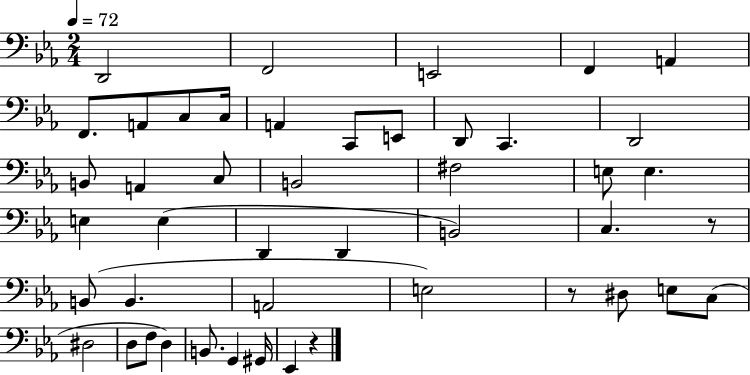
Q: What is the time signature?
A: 2/4